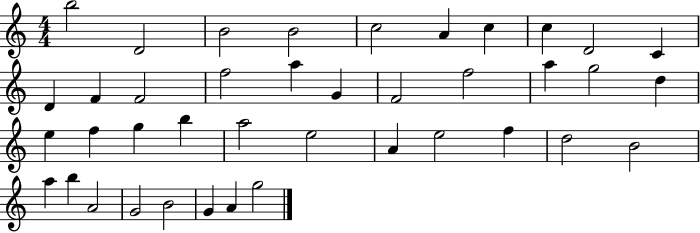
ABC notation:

X:1
T:
M:4/4
L:1/8
K:C
b4 D4 | B4 B4 | c4 A2 c2 | c2 D4 C2 |
D2 F2 F4 | f4 a2 G2 | F4 f4 | a2 g4 d2 |
e2 f2 g2 b2 | a4 e4 | A2 e4 f2 | d4 B4 |
a2 b2 A4 | G4 B4 | G2 A2 g4 |]